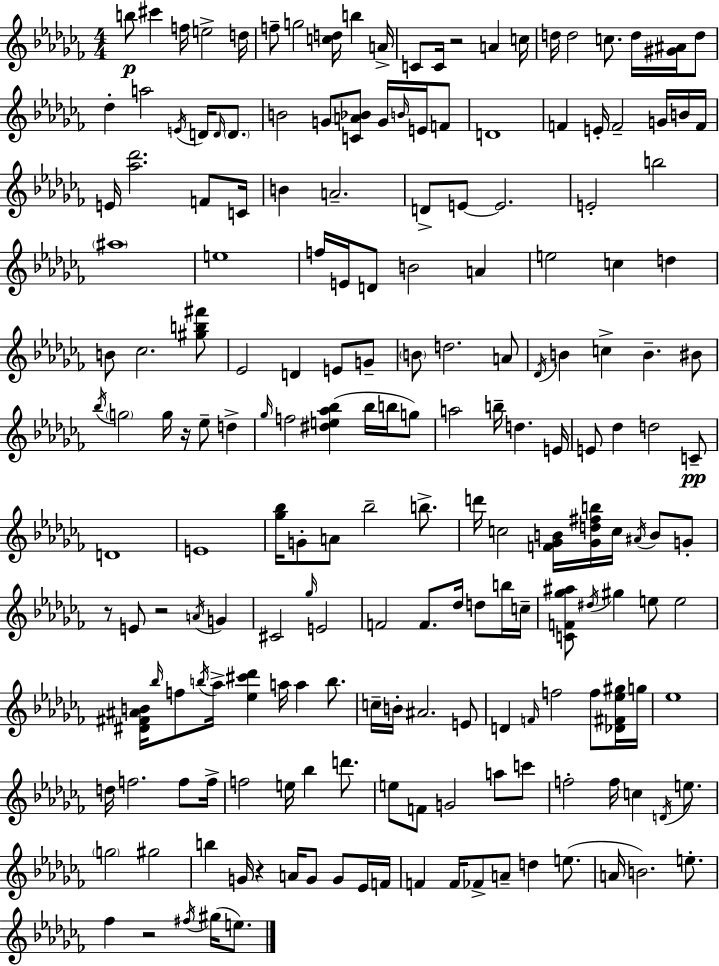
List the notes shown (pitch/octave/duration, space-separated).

B5/e C#6/q F5/s E5/h D5/s F5/e G5/h [C5,D5]/s B5/q A4/s C4/e C4/s R/h A4/q C5/s D5/s D5/h C5/e. D5/s [G#4,A#4]/s D5/e Db5/q A5/h {E4/s} D4/s {D4/s} D4/e. B4/h G4/e [C4,A4,Bb4]/e G4/s {B4/s} E4/s F4/e D4/w F4/q E4/s F4/h G4/s B4/s F4/s E4/s [Ab5,Db6]/h. F4/e C4/s B4/q A4/h. D4/e E4/e E4/h. E4/h B5/h A#5/w E5/w F5/s E4/s D4/e B4/h A4/q E5/h C5/q D5/q B4/e Cb5/h. [G#5,B5,F#6]/e Eb4/h D4/q E4/e G4/e B4/e D5/h. A4/e {Db4/s} B4/q C5/q B4/q. B#4/e {Bb5/s} G5/h G5/s R/s Eb5/e D5/q {Gb5/s} F5/h [D#5,E5,Ab5,Bb5]/q Bb5/s B5/s G5/e A5/h B5/s D5/q. E4/s E4/e Db5/q D5/h C4/e D4/w E4/w [Gb5,Bb5]/s G4/e A4/e Bb5/h B5/e. D6/s C5/h [F4,Gb4,B4]/s [Gb4,D5,F#5,B5]/s C5/s {A#4/s} B4/e G4/e R/e E4/e R/h {A4/s} G4/q C#4/h {Gb5/s} E4/h F4/h F4/e. Db5/s D5/e B5/s C5/s [C4,F4,Gb5,A#5]/e {D#5/s} G#5/q E5/e E5/h [D#4,F#4,A#4,B4]/s {Bb5/s} F5/e {B5/s} Ab5/s [Eb5,C#6,Db6]/q A5/s A5/q B5/e. C5/s B4/s A#4/h. E4/e D4/q {F4/s} F5/h F5/e [Db4,F#4,Eb5,G#5]/s G5/s Eb5/w D5/s F5/h. F5/e F5/s F5/h E5/s Bb5/q D6/e. E5/e F4/e G4/h A5/e C6/e F5/h F5/s C5/q {D4/s} E5/e. G5/h G#5/h B5/q G4/s R/q A4/s G4/e G4/e Eb4/s F4/s F4/q F4/s Fb4/e A4/e D5/q E5/e. A4/s B4/h. E5/e. Fb5/q R/h {F#5/s} G#5/s E5/e.